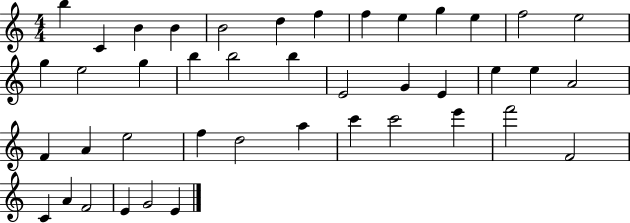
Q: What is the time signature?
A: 4/4